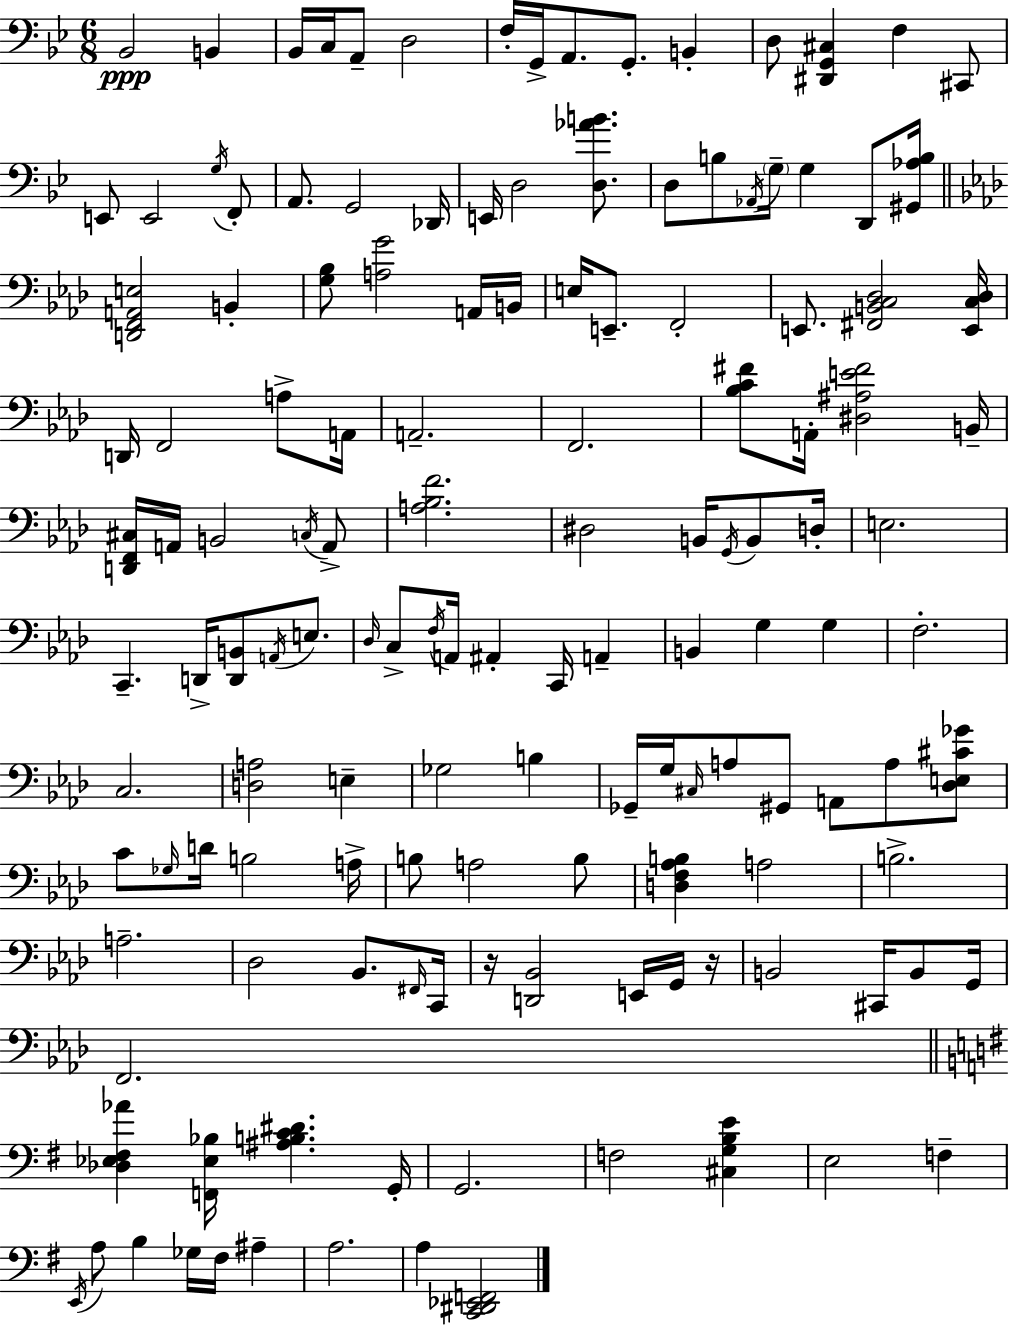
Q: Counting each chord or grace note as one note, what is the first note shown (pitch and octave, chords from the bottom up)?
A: Bb2